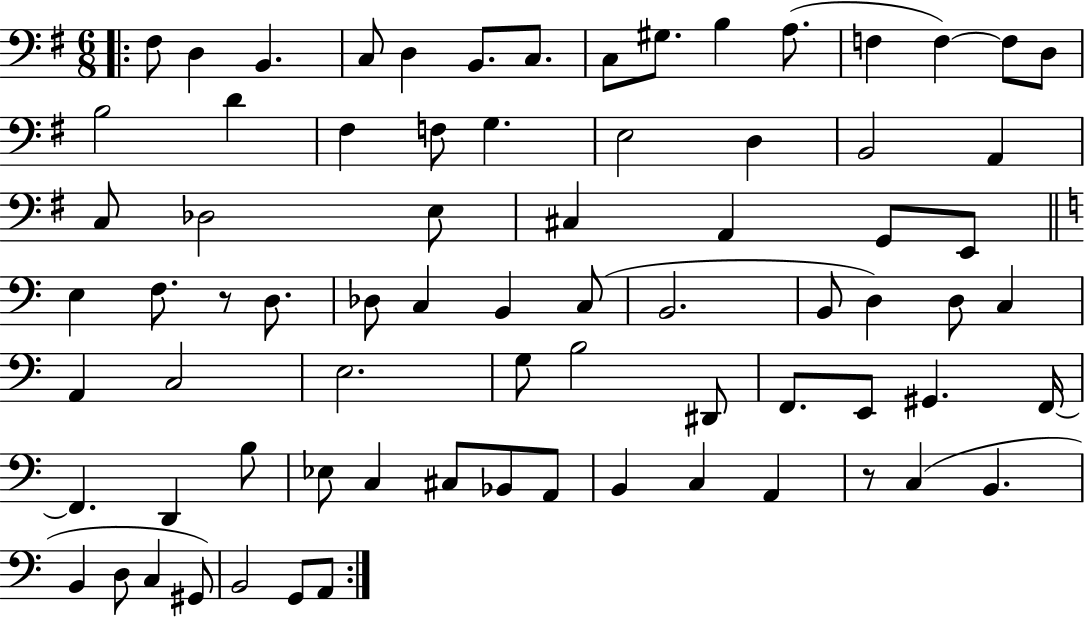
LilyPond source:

{
  \clef bass
  \numericTimeSignature
  \time 6/8
  \key g \major
  \repeat volta 2 { \bar ".|:" fis8 d4 b,4. | c8 d4 b,8. c8. | c8 gis8. b4 a8.( | f4 f4~) f8 d8 | \break b2 d'4 | fis4 f8 g4. | e2 d4 | b,2 a,4 | \break c8 des2 e8 | cis4 a,4 g,8 e,8 | \bar "||" \break \key a \minor e4 f8. r8 d8. | des8 c4 b,4 c8( | b,2. | b,8 d4) d8 c4 | \break a,4 c2 | e2. | g8 b2 dis,8 | f,8. e,8 gis,4. f,16~ | \break f,4. d,4 b8 | ees8 c4 cis8 bes,8 a,8 | b,4 c4 a,4 | r8 c4( b,4. | \break b,4 d8 c4 gis,8) | b,2 g,8 a,8 | }
}